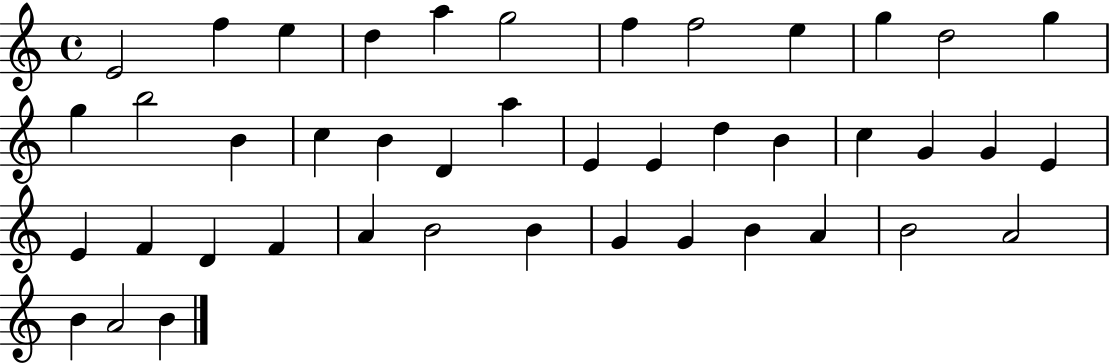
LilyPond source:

{
  \clef treble
  \time 4/4
  \defaultTimeSignature
  \key c \major
  e'2 f''4 e''4 | d''4 a''4 g''2 | f''4 f''2 e''4 | g''4 d''2 g''4 | \break g''4 b''2 b'4 | c''4 b'4 d'4 a''4 | e'4 e'4 d''4 b'4 | c''4 g'4 g'4 e'4 | \break e'4 f'4 d'4 f'4 | a'4 b'2 b'4 | g'4 g'4 b'4 a'4 | b'2 a'2 | \break b'4 a'2 b'4 | \bar "|."
}